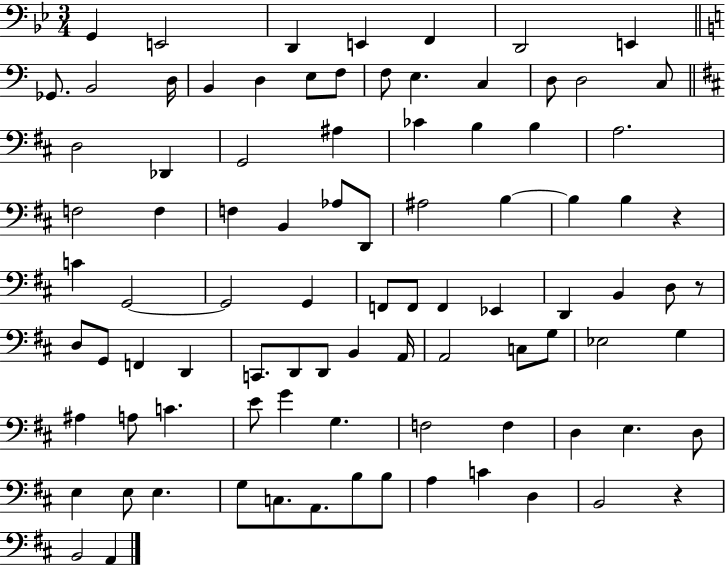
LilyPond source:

{
  \clef bass
  \numericTimeSignature
  \time 3/4
  \key bes \major
  g,4 e,2 | d,4 e,4 f,4 | d,2 e,4 | \bar "||" \break \key c \major ges,8. b,2 d16 | b,4 d4 e8 f8 | f8 e4. c4 | d8 d2 c8 | \break \bar "||" \break \key b \minor d2 des,4 | g,2 ais4 | ces'4 b4 b4 | a2. | \break f2 f4 | f4 b,4 aes8 d,8 | ais2 b4~ | b4 b4 r4 | \break c'4 g,2~ | g,2 g,4 | f,8 f,8 f,4 ees,4 | d,4 b,4 d8 r8 | \break d8 g,8 f,4 d,4 | c,8. d,8 d,8 b,4 a,16 | a,2 c8 g8 | ees2 g4 | \break ais4 a8 c'4. | e'8 g'4 g4. | f2 f4 | d4 e4. d8 | \break e4 e8 e4. | g8 c8. a,8. b8 b8 | a4 c'4 d4 | b,2 r4 | \break b,2 a,4 | \bar "|."
}